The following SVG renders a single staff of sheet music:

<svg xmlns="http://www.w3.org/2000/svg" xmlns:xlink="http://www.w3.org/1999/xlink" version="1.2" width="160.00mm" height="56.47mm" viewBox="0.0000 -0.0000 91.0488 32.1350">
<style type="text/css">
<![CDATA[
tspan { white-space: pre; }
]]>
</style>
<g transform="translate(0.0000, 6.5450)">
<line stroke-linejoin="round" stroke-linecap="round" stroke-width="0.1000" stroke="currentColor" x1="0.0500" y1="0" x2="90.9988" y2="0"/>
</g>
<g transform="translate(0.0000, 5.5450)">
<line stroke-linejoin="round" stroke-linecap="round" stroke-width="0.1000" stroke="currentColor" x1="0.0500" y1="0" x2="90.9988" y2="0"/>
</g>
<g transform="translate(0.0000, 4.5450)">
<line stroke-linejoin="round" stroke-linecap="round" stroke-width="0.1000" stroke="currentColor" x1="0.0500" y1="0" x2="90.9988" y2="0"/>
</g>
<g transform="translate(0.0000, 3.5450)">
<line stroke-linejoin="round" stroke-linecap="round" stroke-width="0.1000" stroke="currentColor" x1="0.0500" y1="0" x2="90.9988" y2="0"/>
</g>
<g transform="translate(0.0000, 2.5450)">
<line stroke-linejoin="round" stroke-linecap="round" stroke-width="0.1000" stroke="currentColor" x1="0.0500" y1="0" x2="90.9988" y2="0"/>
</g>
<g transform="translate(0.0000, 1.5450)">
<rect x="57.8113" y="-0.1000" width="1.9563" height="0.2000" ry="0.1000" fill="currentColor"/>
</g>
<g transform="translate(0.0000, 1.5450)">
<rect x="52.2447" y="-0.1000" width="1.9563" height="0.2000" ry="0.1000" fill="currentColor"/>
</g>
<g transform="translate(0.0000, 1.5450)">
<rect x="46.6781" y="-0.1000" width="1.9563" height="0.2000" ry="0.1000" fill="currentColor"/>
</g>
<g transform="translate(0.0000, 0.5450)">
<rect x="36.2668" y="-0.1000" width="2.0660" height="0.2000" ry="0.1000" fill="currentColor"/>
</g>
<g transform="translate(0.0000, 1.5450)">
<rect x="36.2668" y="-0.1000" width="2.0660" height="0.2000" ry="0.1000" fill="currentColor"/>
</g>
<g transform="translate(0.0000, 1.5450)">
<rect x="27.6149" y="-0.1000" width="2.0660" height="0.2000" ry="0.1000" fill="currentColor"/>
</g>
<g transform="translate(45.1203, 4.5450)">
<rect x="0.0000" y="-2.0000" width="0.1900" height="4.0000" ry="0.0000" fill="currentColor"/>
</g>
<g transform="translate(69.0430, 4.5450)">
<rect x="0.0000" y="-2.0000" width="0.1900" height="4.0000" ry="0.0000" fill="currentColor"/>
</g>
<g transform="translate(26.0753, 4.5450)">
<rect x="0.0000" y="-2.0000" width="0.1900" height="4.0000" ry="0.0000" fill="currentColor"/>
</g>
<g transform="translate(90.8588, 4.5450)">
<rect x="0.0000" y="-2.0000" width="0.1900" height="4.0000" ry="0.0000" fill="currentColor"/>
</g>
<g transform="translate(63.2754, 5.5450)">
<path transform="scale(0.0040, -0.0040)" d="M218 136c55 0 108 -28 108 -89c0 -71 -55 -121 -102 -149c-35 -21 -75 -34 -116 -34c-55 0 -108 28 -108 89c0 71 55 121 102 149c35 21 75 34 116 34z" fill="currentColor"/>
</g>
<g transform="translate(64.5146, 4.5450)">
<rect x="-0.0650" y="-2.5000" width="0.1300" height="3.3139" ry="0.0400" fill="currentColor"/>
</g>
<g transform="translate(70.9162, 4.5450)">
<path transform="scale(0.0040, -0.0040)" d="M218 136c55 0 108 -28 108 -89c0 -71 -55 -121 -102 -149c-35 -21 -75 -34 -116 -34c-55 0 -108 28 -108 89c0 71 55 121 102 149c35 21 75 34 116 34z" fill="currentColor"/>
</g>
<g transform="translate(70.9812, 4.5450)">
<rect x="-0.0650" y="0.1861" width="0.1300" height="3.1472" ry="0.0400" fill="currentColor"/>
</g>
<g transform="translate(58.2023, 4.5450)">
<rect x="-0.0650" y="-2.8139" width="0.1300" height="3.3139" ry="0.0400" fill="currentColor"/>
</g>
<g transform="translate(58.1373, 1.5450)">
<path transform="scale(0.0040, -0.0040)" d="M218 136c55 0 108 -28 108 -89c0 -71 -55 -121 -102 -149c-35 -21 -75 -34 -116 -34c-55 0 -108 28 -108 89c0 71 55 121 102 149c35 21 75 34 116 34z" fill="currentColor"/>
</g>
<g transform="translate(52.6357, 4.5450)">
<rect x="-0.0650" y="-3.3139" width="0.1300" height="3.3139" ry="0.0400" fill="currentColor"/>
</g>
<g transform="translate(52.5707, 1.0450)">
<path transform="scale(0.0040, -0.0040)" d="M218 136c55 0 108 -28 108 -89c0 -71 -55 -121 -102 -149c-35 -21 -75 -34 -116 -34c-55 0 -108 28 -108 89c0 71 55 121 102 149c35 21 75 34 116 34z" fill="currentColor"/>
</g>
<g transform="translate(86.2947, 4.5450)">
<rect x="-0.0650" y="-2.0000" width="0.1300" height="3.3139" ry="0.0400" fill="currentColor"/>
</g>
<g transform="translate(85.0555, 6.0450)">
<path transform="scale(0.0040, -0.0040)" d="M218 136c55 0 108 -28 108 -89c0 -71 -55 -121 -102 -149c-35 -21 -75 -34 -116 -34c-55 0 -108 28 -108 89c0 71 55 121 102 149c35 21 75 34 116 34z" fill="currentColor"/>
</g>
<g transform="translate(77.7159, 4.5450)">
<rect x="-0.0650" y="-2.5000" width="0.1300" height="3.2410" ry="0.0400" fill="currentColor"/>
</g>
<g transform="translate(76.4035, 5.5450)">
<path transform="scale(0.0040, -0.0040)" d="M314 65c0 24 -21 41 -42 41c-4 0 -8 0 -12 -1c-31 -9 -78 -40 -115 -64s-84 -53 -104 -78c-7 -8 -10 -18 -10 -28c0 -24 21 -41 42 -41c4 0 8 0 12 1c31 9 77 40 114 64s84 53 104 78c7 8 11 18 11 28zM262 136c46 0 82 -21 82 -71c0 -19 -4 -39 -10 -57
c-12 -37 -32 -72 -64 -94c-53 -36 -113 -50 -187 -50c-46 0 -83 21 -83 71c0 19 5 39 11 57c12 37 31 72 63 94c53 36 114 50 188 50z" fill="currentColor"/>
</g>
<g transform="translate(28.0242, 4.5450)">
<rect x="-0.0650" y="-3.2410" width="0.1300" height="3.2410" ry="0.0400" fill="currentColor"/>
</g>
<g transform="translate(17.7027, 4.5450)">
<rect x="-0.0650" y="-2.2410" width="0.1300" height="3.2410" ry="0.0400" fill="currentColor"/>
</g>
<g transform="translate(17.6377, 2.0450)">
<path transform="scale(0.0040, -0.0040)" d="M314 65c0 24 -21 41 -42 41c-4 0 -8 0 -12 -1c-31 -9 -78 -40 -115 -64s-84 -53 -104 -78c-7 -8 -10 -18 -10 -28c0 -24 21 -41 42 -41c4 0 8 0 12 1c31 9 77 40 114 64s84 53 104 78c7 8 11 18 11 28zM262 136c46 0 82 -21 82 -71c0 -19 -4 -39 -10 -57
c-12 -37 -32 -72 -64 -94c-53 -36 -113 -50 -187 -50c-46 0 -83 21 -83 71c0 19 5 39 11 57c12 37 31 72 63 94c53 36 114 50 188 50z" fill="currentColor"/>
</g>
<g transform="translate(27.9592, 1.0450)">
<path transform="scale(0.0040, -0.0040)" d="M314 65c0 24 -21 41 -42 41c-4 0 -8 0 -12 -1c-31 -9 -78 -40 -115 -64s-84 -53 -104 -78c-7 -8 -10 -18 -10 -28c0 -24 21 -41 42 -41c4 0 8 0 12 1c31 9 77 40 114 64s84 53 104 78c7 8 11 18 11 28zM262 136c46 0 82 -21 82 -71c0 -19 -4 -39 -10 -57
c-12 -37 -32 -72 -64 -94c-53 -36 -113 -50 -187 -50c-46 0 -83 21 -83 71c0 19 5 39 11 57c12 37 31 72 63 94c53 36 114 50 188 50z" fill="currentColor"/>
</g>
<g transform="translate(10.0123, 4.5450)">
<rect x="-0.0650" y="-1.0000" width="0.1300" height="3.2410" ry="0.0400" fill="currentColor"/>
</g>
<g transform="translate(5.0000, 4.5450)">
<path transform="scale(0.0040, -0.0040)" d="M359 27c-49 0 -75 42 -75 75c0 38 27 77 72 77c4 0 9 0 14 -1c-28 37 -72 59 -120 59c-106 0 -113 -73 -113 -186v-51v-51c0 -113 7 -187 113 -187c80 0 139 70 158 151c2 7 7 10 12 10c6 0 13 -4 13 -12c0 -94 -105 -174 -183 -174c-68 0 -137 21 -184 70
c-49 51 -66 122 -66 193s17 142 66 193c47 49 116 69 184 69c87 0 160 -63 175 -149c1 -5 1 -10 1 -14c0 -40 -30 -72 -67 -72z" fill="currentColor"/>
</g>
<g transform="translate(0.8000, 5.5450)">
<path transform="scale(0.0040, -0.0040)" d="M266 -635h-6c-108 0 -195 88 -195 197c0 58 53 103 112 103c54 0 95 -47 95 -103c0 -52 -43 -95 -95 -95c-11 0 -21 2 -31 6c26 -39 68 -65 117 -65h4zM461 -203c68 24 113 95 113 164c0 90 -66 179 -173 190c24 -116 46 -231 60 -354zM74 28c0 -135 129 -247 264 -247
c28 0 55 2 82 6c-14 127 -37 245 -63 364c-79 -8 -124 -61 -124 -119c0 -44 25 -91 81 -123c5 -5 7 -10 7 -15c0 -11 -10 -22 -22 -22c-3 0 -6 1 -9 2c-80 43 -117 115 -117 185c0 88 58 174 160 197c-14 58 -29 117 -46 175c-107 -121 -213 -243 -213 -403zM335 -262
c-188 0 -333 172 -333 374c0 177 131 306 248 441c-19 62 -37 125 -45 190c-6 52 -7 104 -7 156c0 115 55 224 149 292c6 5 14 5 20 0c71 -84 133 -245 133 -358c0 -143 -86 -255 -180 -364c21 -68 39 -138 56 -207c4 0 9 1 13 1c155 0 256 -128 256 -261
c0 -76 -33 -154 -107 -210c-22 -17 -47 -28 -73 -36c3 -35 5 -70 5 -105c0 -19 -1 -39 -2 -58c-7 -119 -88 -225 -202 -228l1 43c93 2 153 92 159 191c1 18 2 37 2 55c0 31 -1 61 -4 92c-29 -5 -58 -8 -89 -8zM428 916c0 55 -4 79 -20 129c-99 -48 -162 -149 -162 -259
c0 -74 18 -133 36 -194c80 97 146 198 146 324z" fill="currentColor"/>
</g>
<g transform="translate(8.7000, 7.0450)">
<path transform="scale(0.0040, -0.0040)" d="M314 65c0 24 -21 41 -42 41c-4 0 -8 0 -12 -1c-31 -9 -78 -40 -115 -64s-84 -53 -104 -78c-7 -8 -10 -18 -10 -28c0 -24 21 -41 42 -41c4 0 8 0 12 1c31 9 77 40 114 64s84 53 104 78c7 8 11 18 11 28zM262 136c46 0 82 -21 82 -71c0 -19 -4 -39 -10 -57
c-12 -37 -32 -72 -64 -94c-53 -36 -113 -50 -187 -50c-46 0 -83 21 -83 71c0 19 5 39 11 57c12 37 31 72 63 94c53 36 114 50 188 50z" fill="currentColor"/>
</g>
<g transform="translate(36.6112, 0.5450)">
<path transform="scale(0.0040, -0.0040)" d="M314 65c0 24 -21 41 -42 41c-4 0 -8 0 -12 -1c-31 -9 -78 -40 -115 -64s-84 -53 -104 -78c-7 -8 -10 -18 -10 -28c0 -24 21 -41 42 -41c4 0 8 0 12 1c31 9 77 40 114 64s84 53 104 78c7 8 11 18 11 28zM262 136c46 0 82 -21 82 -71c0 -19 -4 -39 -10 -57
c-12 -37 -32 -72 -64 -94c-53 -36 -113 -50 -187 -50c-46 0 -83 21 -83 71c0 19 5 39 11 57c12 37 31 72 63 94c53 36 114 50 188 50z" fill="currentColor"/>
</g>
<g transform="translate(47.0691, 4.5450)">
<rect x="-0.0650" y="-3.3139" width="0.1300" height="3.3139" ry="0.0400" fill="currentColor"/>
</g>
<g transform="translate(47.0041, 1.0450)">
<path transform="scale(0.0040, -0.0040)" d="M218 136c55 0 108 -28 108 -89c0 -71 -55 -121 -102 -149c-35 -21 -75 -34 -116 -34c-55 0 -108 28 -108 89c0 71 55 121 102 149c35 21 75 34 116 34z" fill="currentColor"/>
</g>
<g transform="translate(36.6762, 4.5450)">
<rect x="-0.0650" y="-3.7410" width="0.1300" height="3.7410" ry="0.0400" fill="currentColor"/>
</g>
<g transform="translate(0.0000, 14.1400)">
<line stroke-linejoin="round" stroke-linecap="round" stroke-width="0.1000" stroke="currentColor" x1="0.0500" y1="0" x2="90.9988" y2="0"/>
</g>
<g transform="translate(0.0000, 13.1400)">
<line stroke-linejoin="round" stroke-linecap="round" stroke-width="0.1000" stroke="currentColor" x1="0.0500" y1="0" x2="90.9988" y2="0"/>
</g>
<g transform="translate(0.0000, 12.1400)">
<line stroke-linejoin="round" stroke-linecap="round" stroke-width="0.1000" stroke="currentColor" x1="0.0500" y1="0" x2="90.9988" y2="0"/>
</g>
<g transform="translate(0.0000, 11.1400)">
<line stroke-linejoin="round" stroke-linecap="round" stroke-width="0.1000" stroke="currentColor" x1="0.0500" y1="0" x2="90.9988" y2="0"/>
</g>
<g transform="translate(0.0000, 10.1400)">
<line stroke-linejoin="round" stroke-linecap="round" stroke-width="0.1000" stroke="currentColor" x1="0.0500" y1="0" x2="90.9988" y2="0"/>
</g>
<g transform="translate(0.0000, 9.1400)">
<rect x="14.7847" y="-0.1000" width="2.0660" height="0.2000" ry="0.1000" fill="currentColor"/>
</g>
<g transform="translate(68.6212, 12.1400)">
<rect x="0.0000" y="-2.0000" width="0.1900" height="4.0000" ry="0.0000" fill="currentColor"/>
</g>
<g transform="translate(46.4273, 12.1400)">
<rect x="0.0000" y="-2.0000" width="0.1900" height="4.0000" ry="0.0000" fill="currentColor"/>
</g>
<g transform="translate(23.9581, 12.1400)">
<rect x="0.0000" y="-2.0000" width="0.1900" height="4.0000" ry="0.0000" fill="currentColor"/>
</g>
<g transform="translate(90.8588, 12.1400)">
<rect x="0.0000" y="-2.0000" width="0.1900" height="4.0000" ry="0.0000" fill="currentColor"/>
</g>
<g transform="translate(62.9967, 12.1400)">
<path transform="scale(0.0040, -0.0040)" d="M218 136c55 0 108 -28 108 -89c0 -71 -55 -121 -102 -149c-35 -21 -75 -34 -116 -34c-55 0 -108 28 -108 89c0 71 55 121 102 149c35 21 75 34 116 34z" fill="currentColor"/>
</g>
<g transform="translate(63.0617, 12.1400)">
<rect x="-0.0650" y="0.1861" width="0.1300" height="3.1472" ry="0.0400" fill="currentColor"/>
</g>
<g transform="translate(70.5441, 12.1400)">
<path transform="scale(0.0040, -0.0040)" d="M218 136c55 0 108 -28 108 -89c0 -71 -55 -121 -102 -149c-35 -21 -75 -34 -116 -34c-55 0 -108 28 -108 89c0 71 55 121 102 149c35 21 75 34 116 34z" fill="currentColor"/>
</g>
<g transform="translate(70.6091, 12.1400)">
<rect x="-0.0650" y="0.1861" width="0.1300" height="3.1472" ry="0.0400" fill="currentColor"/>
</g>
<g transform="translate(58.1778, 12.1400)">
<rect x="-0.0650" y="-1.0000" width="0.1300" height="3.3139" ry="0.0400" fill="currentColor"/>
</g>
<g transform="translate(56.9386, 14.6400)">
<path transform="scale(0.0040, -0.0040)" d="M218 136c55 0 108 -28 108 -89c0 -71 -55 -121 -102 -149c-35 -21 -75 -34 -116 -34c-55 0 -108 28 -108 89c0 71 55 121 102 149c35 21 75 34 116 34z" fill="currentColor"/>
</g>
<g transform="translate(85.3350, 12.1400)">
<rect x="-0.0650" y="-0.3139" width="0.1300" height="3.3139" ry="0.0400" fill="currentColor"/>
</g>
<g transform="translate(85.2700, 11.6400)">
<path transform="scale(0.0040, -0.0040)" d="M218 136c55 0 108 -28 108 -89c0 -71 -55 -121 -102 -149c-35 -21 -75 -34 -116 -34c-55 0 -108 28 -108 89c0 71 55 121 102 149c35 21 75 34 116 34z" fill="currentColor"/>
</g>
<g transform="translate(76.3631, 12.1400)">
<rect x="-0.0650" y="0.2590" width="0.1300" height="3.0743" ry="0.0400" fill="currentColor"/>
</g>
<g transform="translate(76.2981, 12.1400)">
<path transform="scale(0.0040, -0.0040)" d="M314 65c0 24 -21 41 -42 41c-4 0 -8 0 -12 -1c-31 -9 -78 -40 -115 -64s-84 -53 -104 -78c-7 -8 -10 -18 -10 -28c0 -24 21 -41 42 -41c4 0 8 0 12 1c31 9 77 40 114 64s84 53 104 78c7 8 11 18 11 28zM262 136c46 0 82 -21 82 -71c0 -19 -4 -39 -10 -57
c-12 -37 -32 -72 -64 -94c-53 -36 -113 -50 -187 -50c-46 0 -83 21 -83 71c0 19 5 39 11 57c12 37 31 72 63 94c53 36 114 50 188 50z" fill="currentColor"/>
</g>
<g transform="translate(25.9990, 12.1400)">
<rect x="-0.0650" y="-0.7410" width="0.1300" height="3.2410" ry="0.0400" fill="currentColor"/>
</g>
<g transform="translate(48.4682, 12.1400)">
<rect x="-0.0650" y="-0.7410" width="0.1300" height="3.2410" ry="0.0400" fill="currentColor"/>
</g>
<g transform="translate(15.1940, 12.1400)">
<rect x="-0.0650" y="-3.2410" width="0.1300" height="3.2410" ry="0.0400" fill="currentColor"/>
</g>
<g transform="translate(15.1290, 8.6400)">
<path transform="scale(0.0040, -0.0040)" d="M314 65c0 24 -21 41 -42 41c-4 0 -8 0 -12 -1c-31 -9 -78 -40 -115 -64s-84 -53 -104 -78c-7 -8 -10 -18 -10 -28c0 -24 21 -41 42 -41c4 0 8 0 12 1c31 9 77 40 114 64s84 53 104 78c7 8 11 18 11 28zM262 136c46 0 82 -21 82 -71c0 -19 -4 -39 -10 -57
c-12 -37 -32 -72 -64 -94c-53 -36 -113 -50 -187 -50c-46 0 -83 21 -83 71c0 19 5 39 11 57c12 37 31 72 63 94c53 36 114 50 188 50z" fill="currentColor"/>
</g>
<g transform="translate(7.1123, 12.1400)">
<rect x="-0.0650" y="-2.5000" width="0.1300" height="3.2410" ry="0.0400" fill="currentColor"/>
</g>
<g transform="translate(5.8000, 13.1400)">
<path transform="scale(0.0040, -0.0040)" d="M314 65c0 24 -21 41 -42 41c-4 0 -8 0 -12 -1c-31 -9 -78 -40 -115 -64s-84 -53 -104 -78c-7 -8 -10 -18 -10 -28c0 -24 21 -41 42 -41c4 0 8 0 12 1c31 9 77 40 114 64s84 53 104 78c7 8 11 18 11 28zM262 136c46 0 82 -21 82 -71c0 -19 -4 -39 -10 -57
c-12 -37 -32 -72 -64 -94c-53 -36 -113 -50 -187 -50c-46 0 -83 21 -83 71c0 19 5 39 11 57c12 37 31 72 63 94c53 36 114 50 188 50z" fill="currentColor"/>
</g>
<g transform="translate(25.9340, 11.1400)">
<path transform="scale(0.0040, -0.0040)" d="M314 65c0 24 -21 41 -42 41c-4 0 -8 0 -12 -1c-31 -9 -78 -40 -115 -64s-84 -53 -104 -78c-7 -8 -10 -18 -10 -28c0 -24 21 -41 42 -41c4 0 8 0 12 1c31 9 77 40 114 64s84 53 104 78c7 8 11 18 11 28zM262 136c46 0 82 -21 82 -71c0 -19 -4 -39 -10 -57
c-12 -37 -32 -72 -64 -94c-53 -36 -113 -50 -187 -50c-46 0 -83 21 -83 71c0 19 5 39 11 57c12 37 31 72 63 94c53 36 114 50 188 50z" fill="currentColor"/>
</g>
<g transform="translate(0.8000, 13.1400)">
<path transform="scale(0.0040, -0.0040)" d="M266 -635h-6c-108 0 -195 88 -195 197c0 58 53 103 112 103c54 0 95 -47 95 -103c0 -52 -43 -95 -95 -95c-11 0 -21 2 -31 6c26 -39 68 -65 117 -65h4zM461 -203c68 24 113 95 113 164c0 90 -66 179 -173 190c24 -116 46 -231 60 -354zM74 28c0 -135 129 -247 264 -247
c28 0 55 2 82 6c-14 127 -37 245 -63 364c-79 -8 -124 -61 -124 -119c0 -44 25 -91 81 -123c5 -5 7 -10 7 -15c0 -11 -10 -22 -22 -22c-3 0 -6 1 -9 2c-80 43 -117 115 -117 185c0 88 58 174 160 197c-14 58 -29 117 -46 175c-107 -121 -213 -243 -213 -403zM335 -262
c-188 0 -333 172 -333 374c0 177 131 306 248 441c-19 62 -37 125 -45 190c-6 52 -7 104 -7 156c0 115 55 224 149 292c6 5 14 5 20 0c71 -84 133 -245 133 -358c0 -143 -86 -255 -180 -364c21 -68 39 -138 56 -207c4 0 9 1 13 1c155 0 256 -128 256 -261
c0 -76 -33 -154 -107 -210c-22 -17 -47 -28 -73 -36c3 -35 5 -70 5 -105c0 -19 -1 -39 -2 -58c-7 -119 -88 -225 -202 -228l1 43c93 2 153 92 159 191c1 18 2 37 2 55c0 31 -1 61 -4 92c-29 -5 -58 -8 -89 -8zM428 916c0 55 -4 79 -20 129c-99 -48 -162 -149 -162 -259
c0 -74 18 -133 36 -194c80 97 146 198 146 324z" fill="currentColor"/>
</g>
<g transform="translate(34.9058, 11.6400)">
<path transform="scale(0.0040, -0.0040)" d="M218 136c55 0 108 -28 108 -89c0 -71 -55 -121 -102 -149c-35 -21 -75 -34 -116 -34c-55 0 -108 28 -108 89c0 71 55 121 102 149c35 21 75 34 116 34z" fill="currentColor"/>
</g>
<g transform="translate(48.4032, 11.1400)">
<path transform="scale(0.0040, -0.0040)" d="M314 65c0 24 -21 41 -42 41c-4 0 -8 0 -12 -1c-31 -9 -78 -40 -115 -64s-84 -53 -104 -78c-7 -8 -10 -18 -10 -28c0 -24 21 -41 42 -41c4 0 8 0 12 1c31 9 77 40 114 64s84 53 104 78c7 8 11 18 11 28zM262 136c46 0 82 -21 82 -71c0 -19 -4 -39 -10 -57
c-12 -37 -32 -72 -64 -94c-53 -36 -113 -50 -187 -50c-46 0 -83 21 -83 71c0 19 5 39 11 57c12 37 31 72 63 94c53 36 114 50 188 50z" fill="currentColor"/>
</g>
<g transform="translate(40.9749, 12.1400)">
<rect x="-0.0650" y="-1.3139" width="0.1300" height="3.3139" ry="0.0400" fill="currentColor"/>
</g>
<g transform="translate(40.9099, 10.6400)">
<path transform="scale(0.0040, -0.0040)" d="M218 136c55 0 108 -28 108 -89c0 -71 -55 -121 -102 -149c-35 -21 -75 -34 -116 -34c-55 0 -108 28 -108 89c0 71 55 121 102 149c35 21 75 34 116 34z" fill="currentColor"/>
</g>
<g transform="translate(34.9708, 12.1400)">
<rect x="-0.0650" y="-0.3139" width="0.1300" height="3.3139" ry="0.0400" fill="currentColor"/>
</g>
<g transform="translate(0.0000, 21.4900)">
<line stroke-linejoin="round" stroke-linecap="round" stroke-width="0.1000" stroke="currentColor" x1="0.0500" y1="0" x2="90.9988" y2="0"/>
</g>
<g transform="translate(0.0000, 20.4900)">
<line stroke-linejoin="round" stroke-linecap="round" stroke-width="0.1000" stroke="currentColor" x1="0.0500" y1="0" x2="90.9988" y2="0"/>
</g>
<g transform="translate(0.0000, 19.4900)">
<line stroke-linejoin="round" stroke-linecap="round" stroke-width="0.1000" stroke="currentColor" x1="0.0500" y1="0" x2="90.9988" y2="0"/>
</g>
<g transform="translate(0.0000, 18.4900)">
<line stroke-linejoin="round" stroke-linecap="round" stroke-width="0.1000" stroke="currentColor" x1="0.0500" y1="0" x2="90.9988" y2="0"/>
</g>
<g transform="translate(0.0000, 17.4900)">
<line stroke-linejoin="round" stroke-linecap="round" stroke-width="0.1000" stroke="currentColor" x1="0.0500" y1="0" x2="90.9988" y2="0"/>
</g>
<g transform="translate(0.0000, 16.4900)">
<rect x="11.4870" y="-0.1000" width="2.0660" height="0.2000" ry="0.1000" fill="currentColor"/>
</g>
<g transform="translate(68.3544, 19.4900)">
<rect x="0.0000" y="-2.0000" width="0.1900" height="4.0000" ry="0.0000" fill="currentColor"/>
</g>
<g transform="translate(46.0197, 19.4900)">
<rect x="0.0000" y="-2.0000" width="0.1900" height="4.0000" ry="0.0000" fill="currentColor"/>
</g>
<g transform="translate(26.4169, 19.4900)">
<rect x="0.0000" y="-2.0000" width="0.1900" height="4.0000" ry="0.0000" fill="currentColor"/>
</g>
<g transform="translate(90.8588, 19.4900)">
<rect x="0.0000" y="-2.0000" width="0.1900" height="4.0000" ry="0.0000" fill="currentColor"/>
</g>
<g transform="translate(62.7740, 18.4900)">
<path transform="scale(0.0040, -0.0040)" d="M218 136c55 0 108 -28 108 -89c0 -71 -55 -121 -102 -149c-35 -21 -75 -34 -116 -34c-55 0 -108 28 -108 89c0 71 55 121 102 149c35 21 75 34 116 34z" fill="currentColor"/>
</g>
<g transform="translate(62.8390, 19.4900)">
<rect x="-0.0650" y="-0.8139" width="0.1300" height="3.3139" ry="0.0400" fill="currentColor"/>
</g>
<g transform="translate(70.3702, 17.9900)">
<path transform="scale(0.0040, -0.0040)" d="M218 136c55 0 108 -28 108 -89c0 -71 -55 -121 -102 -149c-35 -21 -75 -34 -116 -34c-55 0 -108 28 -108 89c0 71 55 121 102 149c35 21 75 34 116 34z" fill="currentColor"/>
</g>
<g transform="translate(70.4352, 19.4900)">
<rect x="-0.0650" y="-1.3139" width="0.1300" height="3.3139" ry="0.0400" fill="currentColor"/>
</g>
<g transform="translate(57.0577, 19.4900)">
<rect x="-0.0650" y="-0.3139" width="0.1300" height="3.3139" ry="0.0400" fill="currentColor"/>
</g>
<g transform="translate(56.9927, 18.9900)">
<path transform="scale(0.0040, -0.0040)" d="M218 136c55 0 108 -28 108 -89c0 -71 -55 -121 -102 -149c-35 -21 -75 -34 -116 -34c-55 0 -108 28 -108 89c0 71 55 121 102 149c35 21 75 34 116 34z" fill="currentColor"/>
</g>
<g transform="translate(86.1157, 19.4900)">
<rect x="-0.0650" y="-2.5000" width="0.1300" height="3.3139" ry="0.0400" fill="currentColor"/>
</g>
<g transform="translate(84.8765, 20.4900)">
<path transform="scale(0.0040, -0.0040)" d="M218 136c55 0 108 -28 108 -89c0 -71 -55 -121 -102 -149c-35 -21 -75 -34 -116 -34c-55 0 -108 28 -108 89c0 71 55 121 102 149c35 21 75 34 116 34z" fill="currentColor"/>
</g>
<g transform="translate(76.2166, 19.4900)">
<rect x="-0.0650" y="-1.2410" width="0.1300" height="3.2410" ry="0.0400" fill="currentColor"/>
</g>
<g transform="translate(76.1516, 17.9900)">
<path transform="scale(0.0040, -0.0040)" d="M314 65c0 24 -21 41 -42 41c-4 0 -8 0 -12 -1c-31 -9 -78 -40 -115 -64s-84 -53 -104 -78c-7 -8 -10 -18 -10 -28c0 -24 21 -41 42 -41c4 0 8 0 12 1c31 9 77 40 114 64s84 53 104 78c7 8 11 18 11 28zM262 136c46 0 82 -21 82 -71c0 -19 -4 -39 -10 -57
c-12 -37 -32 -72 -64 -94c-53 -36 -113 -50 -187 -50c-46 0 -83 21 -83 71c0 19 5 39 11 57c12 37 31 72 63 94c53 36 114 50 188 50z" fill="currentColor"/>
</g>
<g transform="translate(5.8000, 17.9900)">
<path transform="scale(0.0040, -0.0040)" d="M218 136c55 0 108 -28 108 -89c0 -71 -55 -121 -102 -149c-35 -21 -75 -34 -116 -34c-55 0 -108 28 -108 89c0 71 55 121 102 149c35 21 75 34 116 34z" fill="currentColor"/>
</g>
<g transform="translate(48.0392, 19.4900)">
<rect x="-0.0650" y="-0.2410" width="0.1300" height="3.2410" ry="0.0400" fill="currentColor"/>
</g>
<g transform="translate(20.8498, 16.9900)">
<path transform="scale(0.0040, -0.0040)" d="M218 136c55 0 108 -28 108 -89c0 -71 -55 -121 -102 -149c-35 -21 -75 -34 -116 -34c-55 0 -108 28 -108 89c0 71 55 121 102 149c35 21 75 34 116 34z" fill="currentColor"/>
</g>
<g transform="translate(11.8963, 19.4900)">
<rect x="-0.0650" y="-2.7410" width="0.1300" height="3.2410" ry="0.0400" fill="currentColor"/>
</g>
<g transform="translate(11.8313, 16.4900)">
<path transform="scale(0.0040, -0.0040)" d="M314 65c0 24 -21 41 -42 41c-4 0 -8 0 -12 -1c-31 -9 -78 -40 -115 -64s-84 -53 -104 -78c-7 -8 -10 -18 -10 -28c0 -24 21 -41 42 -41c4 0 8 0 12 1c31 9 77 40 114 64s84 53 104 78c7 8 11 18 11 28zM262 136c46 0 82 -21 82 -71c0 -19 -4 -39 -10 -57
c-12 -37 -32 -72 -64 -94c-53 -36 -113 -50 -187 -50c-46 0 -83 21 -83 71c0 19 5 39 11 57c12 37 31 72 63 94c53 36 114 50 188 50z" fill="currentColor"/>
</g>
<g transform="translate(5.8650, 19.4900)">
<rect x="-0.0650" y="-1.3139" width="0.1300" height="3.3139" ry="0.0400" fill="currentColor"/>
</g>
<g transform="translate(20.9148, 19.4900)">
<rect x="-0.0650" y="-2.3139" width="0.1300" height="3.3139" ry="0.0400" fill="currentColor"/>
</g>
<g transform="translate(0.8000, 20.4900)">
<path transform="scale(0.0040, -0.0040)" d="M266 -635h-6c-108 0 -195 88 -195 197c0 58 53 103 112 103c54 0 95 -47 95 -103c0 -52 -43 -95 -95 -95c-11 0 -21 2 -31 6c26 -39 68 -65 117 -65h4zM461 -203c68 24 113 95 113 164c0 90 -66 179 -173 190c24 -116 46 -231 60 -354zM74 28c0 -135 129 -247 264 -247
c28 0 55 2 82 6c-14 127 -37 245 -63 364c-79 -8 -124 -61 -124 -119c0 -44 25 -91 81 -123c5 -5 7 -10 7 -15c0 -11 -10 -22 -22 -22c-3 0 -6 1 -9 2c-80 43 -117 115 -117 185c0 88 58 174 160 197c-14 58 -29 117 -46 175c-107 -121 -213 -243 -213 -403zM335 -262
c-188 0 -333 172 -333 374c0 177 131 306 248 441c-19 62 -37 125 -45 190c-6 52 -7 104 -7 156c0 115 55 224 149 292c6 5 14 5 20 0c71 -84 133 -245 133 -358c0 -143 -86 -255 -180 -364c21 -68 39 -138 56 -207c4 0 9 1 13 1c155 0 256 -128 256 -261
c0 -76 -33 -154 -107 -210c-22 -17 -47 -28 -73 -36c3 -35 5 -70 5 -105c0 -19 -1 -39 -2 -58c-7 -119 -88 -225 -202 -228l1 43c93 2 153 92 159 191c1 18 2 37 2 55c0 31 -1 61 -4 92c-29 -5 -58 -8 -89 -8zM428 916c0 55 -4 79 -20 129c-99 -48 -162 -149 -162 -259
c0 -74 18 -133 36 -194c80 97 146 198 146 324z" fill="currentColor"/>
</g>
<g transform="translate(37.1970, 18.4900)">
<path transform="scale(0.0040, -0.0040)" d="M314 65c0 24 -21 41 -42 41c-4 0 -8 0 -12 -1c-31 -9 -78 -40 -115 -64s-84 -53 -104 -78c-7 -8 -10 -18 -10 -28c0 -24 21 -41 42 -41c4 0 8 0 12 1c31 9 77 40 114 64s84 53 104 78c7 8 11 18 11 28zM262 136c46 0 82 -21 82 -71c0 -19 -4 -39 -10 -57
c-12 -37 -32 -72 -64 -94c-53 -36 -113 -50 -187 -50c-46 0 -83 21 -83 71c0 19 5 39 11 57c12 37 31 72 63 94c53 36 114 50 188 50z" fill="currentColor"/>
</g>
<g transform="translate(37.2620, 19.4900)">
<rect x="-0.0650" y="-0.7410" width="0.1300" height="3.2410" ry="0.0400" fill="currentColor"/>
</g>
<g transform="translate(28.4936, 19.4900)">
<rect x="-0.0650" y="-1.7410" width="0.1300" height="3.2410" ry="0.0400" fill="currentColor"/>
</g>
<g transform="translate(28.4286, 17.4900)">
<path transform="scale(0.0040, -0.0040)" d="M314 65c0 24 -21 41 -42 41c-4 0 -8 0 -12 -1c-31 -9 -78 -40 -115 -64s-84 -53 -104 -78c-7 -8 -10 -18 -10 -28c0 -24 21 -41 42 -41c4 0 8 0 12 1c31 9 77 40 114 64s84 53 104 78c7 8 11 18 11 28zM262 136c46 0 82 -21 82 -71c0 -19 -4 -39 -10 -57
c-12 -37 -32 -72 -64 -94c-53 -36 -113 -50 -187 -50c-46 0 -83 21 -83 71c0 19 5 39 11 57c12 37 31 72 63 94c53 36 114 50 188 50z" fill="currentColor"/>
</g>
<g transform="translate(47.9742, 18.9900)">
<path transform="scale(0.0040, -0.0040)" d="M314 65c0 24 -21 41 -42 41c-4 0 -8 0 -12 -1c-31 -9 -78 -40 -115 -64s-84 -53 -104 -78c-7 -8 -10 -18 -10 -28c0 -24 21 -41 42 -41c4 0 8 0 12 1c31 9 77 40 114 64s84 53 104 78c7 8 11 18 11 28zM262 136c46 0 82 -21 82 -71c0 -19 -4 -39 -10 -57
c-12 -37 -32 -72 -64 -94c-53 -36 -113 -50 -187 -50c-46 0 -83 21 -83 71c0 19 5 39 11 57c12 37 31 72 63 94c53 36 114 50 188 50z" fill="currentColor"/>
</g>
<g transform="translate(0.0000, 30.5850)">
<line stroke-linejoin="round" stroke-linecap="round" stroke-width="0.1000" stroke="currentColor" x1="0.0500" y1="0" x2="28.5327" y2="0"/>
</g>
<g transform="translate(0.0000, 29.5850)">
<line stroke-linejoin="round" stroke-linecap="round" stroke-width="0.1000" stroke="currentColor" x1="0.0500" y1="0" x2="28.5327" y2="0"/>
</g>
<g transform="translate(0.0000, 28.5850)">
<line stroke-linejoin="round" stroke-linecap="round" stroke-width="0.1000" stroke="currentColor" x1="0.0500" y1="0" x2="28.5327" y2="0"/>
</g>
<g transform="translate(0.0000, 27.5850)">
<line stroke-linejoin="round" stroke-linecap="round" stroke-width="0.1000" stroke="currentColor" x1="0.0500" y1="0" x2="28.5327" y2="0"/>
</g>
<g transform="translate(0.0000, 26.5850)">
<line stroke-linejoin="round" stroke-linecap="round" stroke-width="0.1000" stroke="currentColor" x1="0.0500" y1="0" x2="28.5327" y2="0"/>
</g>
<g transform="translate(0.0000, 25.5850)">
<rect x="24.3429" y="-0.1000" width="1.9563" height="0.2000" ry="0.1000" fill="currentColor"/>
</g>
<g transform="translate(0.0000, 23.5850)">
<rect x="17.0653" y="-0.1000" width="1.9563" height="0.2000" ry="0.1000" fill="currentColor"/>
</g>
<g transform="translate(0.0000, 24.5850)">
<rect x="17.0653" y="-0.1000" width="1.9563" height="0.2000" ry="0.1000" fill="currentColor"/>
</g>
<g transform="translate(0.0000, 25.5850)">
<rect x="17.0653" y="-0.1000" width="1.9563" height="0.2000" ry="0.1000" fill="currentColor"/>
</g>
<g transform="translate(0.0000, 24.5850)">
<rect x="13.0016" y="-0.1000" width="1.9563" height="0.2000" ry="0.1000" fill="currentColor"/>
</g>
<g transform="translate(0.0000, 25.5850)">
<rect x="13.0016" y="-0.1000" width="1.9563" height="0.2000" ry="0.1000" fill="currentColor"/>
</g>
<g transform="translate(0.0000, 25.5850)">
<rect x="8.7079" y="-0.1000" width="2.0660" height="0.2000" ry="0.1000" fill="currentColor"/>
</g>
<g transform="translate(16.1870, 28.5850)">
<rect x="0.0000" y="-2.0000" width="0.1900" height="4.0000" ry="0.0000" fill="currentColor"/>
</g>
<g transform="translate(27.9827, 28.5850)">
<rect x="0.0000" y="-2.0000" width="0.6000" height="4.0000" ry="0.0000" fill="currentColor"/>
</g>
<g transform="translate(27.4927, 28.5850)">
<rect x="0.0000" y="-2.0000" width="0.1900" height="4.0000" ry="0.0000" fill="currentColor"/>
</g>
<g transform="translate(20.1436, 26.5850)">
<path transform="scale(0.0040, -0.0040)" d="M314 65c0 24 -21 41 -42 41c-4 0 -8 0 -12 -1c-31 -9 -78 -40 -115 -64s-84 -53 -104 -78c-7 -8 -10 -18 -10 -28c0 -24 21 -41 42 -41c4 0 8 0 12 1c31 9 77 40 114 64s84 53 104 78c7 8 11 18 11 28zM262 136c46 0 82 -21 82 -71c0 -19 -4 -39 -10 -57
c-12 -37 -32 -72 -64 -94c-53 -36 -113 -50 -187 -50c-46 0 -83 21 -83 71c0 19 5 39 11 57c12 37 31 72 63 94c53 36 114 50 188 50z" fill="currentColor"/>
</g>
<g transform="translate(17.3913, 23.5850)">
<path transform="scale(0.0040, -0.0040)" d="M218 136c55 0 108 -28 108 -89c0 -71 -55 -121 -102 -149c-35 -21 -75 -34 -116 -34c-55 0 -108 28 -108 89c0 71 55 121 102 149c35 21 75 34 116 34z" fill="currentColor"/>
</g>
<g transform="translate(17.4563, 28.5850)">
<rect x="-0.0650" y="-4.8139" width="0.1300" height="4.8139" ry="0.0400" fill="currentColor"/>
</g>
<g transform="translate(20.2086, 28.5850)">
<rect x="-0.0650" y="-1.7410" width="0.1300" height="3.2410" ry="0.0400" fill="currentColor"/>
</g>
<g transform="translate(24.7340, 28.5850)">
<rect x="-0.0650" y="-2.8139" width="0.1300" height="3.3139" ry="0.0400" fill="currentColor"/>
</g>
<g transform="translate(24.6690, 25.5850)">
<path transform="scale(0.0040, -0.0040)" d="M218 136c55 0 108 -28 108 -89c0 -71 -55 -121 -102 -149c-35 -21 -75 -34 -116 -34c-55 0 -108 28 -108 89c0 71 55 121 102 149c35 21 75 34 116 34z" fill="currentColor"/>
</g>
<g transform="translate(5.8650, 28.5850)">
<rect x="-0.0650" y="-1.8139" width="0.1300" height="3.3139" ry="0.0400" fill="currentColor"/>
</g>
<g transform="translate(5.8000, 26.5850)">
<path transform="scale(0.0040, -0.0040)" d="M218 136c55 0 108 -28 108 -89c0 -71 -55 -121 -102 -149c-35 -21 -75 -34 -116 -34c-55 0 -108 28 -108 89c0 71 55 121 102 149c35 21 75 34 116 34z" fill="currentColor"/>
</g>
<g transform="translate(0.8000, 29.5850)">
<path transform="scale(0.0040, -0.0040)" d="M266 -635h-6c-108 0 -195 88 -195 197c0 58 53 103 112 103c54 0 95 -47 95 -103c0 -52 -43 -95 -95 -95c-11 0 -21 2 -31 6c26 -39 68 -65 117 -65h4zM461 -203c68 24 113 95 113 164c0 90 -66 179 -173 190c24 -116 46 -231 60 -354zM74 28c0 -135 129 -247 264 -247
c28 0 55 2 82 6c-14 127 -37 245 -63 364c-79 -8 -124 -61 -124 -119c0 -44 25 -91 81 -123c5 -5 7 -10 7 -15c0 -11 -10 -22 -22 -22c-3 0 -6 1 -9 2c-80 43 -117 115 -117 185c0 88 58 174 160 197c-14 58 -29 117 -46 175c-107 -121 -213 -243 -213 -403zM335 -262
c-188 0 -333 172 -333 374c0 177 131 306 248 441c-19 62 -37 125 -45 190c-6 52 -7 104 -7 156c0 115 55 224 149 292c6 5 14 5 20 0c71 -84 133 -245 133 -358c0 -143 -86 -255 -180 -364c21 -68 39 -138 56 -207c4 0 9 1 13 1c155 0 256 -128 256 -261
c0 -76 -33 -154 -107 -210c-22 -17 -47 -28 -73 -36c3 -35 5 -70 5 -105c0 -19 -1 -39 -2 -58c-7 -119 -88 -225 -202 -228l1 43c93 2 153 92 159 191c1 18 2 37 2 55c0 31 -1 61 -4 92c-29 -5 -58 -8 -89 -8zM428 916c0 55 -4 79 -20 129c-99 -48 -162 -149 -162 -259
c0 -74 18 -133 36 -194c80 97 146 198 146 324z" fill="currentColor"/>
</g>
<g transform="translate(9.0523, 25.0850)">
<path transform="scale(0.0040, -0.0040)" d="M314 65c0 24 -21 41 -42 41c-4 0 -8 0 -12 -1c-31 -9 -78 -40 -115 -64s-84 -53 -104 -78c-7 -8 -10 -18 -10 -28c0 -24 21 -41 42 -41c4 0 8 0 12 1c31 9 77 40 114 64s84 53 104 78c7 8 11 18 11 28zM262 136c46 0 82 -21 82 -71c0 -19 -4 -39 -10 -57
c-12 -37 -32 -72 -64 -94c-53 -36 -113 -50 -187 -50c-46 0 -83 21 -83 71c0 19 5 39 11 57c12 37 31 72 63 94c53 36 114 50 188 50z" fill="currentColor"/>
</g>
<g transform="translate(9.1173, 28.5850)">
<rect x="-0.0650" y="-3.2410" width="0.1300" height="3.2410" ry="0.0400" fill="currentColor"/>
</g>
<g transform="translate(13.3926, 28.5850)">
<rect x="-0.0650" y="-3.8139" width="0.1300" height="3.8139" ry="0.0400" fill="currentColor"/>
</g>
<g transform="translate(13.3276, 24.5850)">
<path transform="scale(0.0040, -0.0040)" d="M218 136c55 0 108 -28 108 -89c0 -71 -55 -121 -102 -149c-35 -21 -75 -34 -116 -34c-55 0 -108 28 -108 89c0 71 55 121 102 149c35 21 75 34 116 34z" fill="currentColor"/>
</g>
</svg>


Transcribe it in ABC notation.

X:1
T:
M:C
L:1/8
K:C
D4 g4 | b4 c'4 | b2 b2 a2 G2 | B2 G4 F2 |
G4 b4 | d4 c2 e2 | d4 D2 B2 | B2 B4 c2 |
e2 a4 g2 | f4 d4 | c4 c2 d2 | e2 e4 G2 |
f2 b4 c'2 | e'2 f4 a2 |]